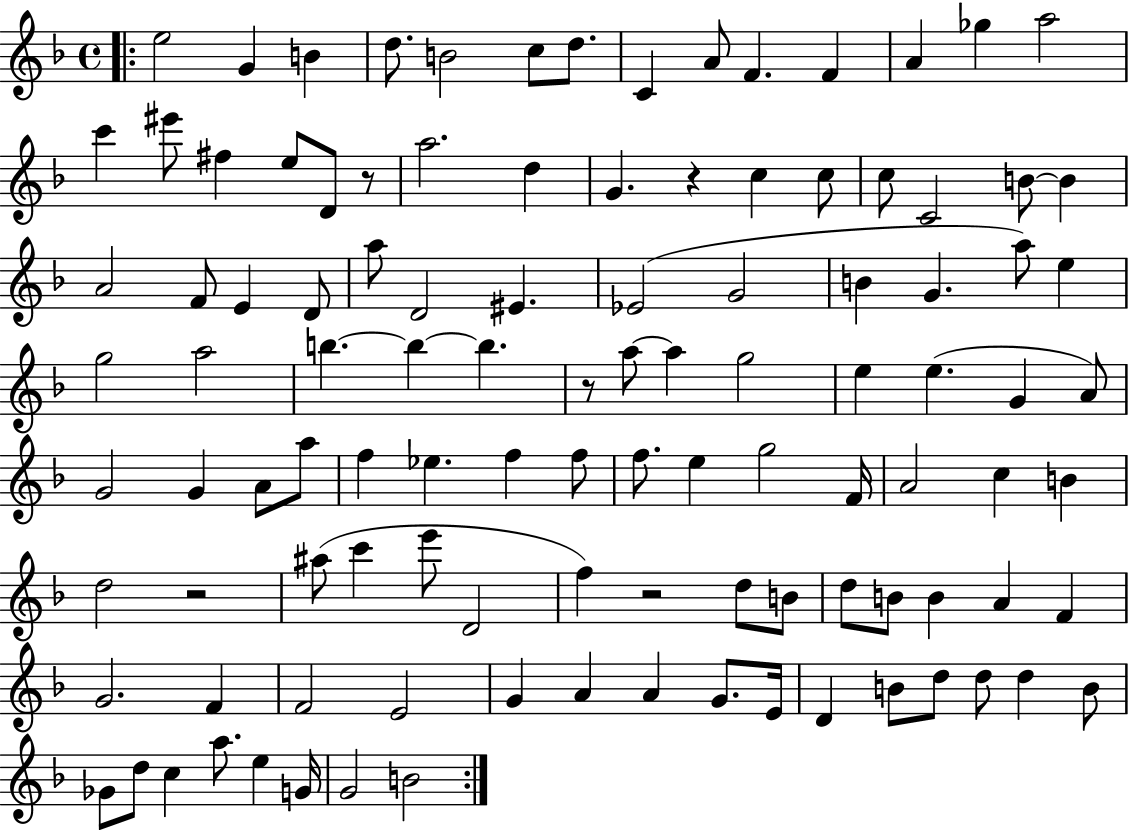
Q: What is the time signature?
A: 4/4